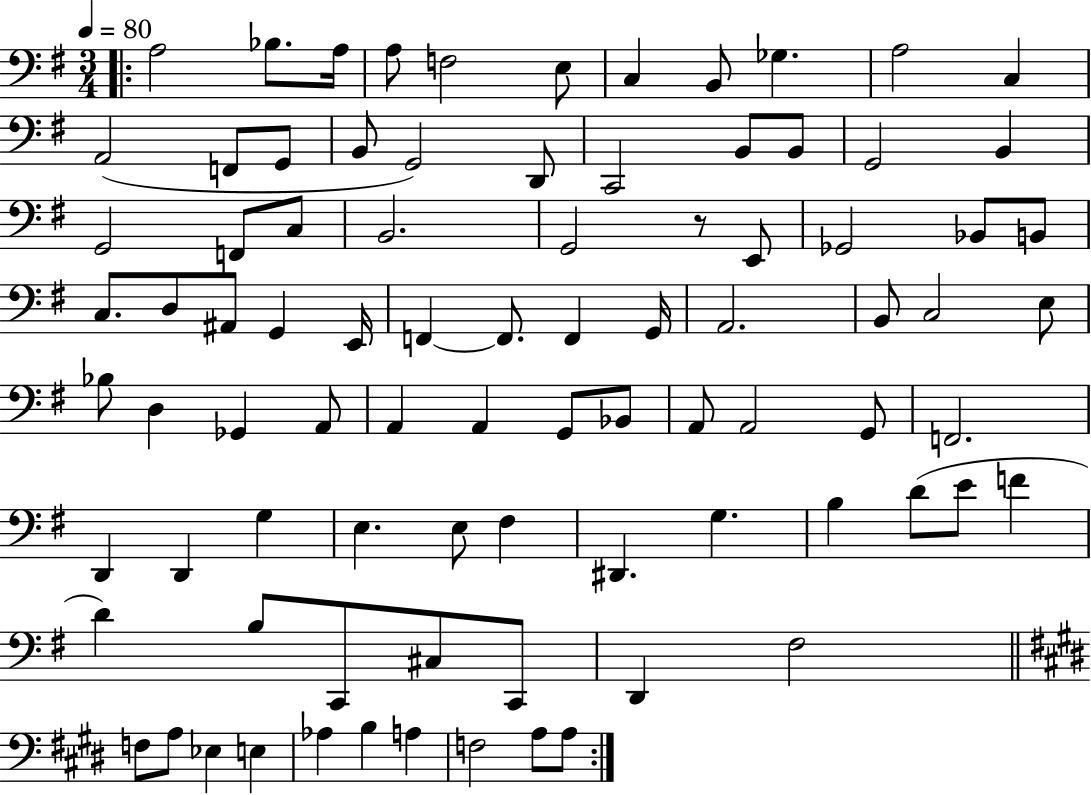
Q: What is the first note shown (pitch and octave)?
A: A3